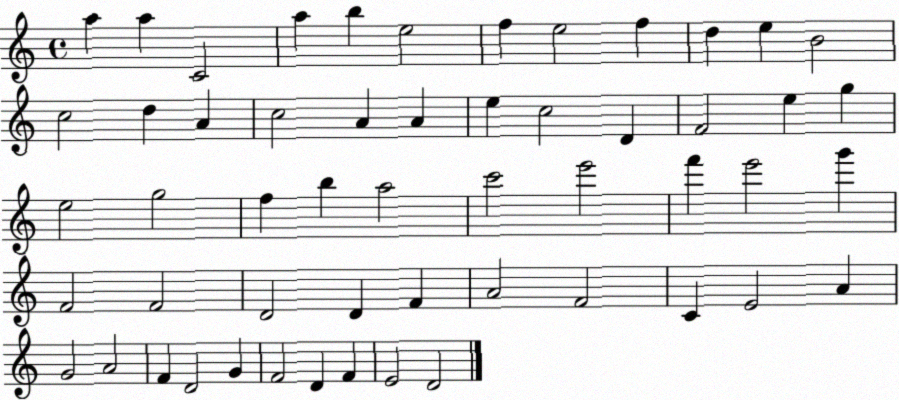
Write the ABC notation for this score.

X:1
T:
M:C
L:1/8
K:C
a2 a2 C4 | a2 b2 e4 | f2 e4 f2 | d2 e2 B4 |
c4 d2 A2 | c4 A2 A2 | e2 c4 D2 | F4 e2 g2 |
e4 g4 | f2 b2 a4 | c'4 e'4 | f'2 e'4 g'2 |
F4 F4 | D4 D2 F2 | A4 F4 | C2 E4 A2 |
G4 A4 | F2 D4 G2 | F4 D2 F2 | E4 D4 |]